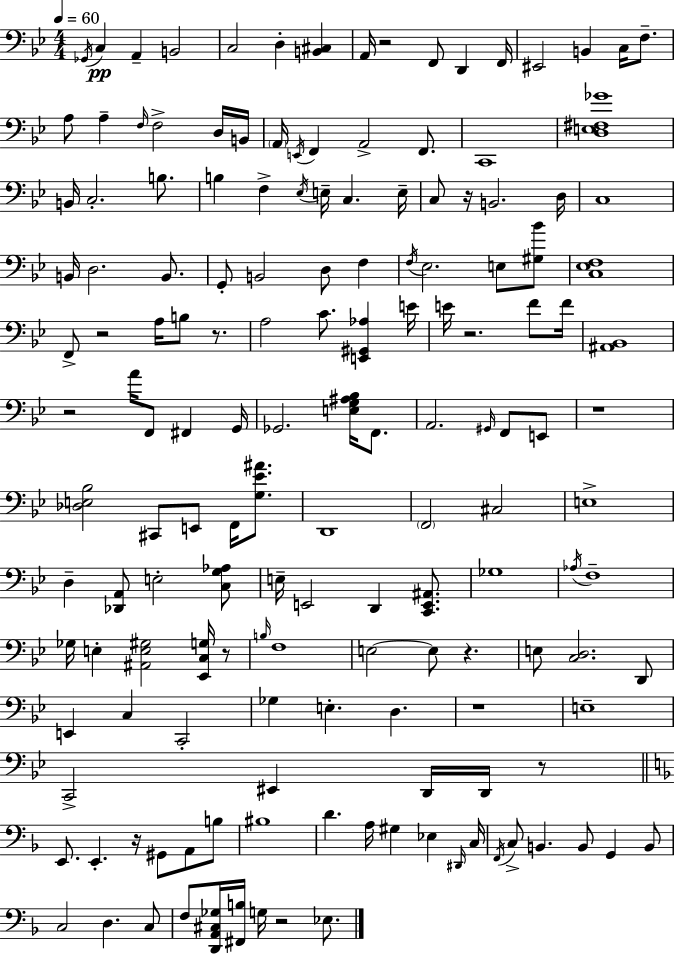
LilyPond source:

{
  \clef bass
  \numericTimeSignature
  \time 4/4
  \key g \minor
  \tempo 4 = 60
  \acciaccatura { ges,16 }\pp c4 a,4-- b,2 | c2 d4-. <b, cis>4 | a,16 r2 f,8 d,4 f,16 | eis,2 b,4 c16 f8.-- | \break a8 a4-- \grace { f16 } f2-> d16 b,16 | \parenthesize a,16 \acciaccatura { e,16 } f,4 a,2-> f,8. | c,1 | <d e fis ges'>1 | \break b,16 c2.-. b8. | b4 f4-> \acciaccatura { ees16 } e16-- c4. e16-- | c8 r16 b,2. d16 | c1 | \break b,16 d2. b,8. | g,8-. b,2 d8 f4 | \acciaccatura { f16 } ees2. e8 <gis bes'>8 | <c ees f>1 | \break f,8-> r2 a16 b8 r8. | a2 c'8. <e, gis, aes>4 e'16 | e'16 r2. f'8 f'16 | <ais, bes,>1 | \break r2 a'16 f,8 fis,4 g,16 | ges,2. <e g ais bes>16 f,8. | a,2. \grace { gis,16 } f,8 e,8 | r1 | \break <des e bes>2 cis,8 e,8 f,16 <g ees' ais'>8. | d,1 | \parenthesize f,2 cis2 | e1-> | \break d4-- <des, a,>8 e2-. <c g aes>8 | e16-- e,2 d,4 <c, e, ais,>8. | ges1 | \acciaccatura { aes16 } f1-- | \break ges16 e4-. <ais, e gis>2 <ees, c g>16 r8 | \grace { b16 } f1 | e2~ e8 r4. | e8 <c d>2. d,8 | \break e,4 c4 c,2-. | ges4 e4.-. d4. | r1 | e1-- | \break c,2-> eis,4 d,16 d,16 r8 | \bar "||" \break \key f \major e,8. e,4.-. r16 gis,8 a,8 b8 | bis1 | d'4. a16 gis4 ees4 \grace { dis,16 } c16 | \acciaccatura { f,16 } c8-> b,4. b,8 g,4 b,8 | \break c2 d4. c8 | f8 <d, a, cis ges>16 <fis, b>16 g16 r2 ees8. | \bar "|."
}